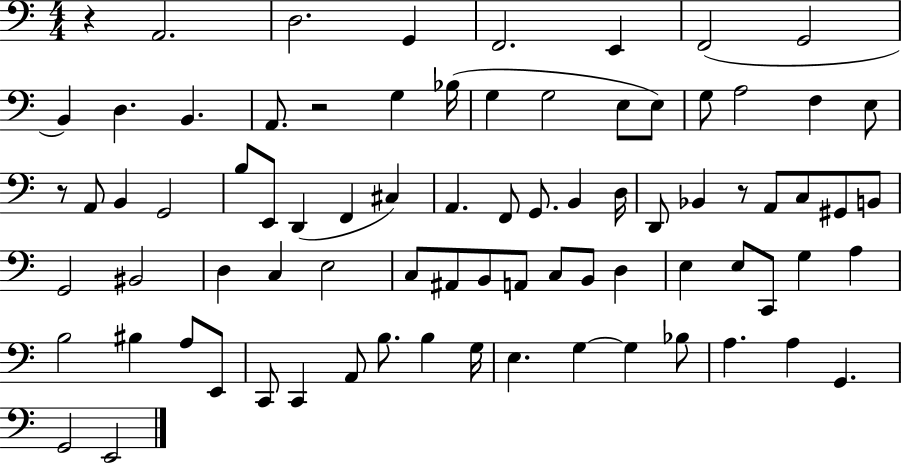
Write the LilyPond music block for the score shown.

{
  \clef bass
  \numericTimeSignature
  \time 4/4
  \key c \major
  r4 a,2. | d2. g,4 | f,2. e,4 | f,2( g,2 | \break b,4) d4. b,4. | a,8. r2 g4 bes16( | g4 g2 e8 e8) | g8 a2 f4 e8 | \break r8 a,8 b,4 g,2 | b8 e,8 d,4( f,4 cis4) | a,4. f,8 g,8. b,4 d16 | d,8 bes,4 r8 a,8 c8 gis,8 b,8 | \break g,2 bis,2 | d4 c4 e2 | c8 ais,8 b,8 a,8 c8 b,8 d4 | e4 e8 c,8 g4 a4 | \break b2 bis4 a8 e,8 | c,8 c,4 a,8 b8. b4 g16 | e4. g4~ g4 bes8 | a4. a4 g,4. | \break g,2 e,2 | \bar "|."
}